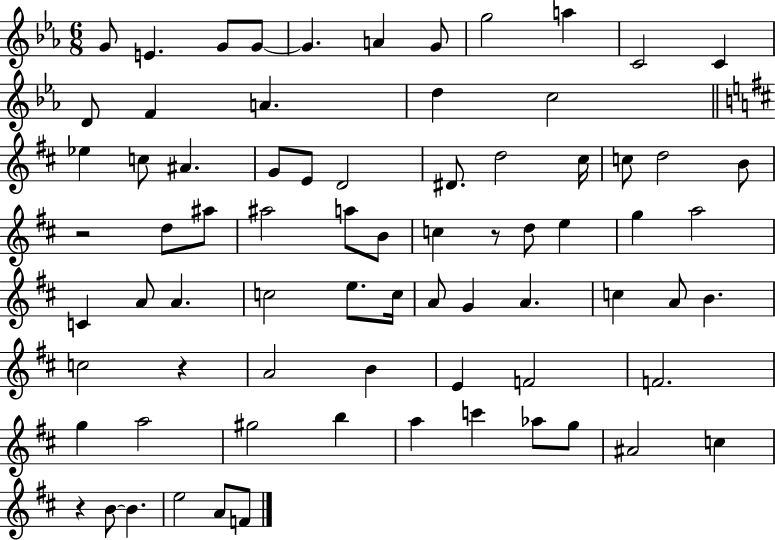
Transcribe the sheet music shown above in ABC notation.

X:1
T:
M:6/8
L:1/8
K:Eb
G =E3 G G- | G3 =A2 G | g4 =a2 | C4 C2 |
D F2 =A3 | d2 c4 ||
K:Bm
_e2 =c ^A3 | G E D4 | ^D3/2 =d4 c/2 | =c d4 B |
z4 d ^a | ^a4 =a B | =c2 z d e2 | g2 a4 |
=C2 A A3 | =c4 e3/2 =c/2 | A G2 A3 | =c2 A B3 |
=c4 z2 | A4 B2 | E2 =F4 | =F6 |
g2 a4 | ^g4 b2 | a2 =c'2 _a g | ^A4 =c2 |
z2 B- B3 | e4 A =F |]